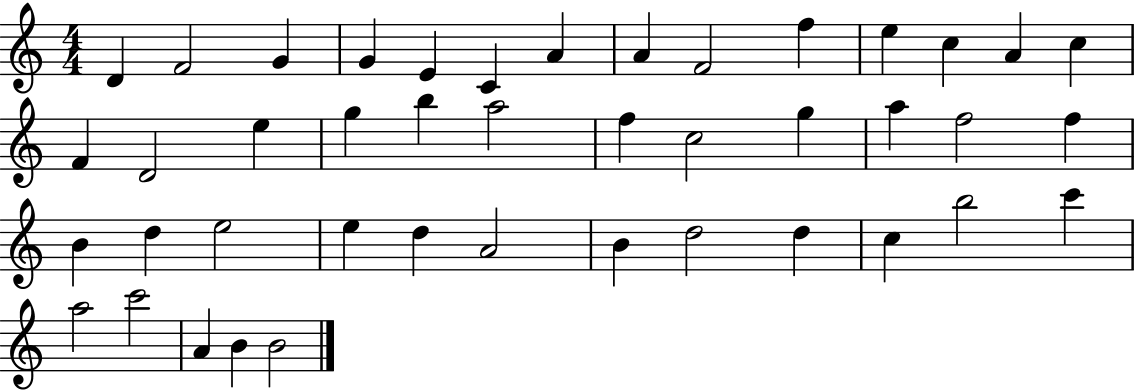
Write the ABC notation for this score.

X:1
T:
M:4/4
L:1/8
K:C
D2 F4 G2 | G2 E2 C2 A2 | A2 F4 f2 | e2 c2 A2 c2 |
F2 D4 e2 | g2 b2 a4 | f2 c4 g2 | a2 f4 f2 |
B2 d2 e4 | e2 d2 A4 | B2 d4 d2 | c2 b4 c'2 |
a4 c'4 | A2 B2 B4 |]